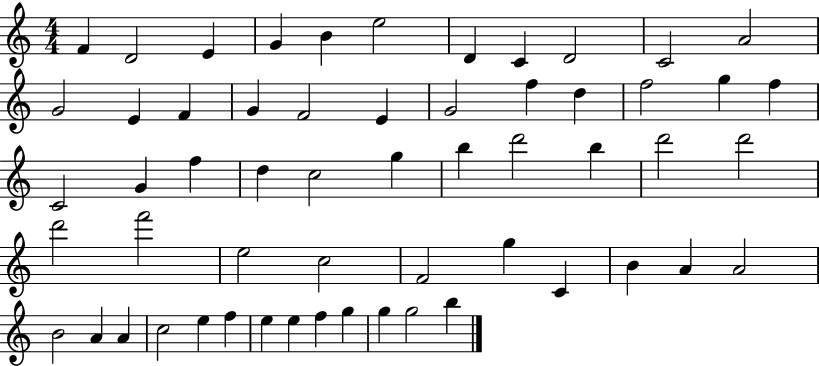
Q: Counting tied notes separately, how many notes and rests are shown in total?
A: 57